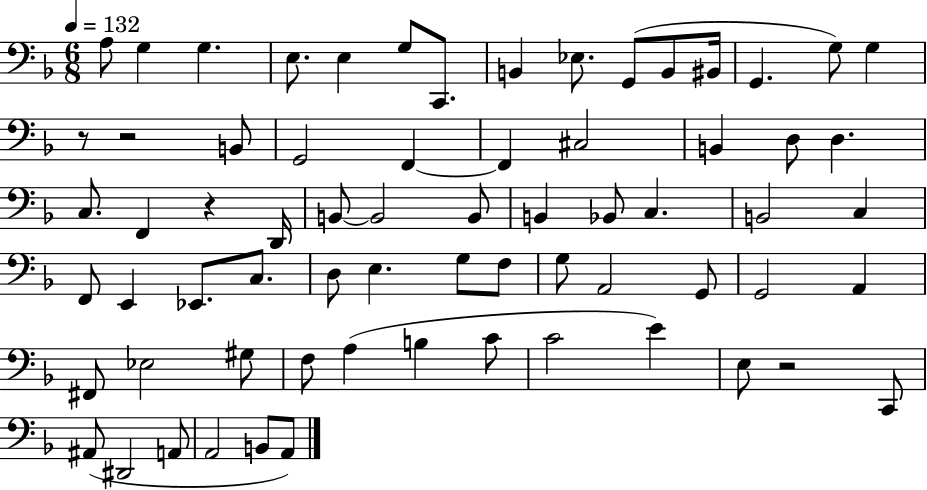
A3/e G3/q G3/q. E3/e. E3/q G3/e C2/e. B2/q Eb3/e. G2/e B2/e B#2/s G2/q. G3/e G3/q R/e R/h B2/e G2/h F2/q F2/q C#3/h B2/q D3/e D3/q. C3/e. F2/q R/q D2/s B2/e B2/h B2/e B2/q Bb2/e C3/q. B2/h C3/q F2/e E2/q Eb2/e. C3/e. D3/e E3/q. G3/e F3/e G3/e A2/h G2/e G2/h A2/q F#2/e Eb3/h G#3/e F3/e A3/q B3/q C4/e C4/h E4/q E3/e R/h C2/e A#2/e D#2/h A2/e A2/h B2/e A2/e